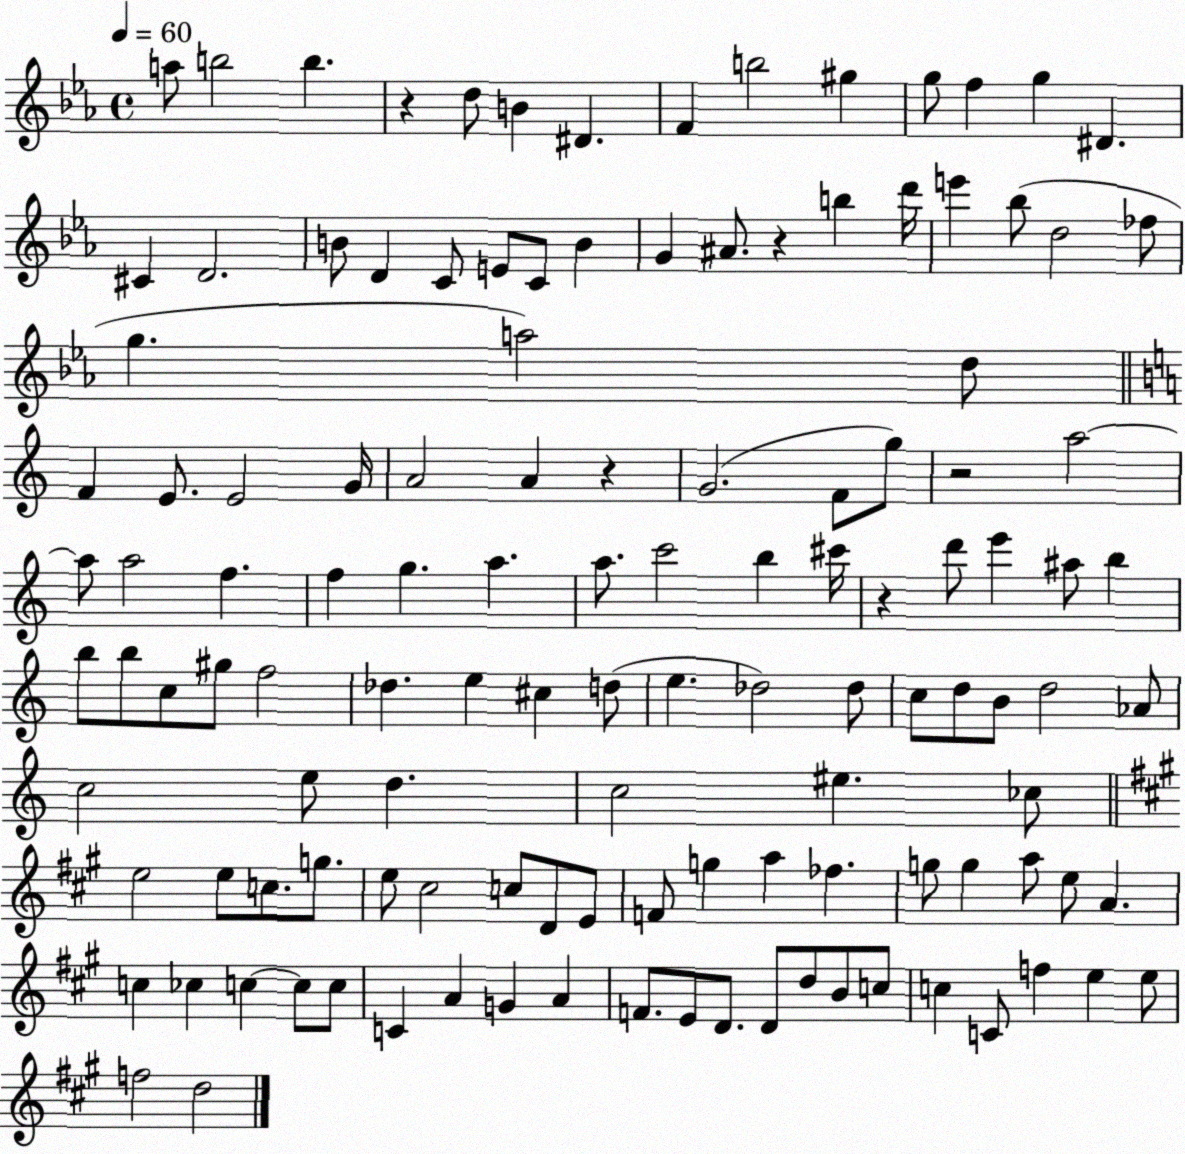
X:1
T:
M:C
L:1/8
Q:1/4=60
K:Eb
=a =b4 =b3 | z2 d =B2 ^D3 | F2 =b4 ^g2 | g f2 g2 ^D3 |
^C2 D6 | =B D2 C =E C =B2 | G2 ^A3/2 z2 =b2 d'/2 | =e'2 (b d4 _f |
g3 =a4) d ||
K:C
F2 E3/2 E4 G/2 | A4 A2 z2 | (G6 F g) | z4 a4- |
a a4 f3 | f2 g3 a3 | a3/2 c'4 b2 ^c'/2 | z2 d' e'2 ^a b2 |
b b c ^g f4 | _d3 e2 ^c2 (=d | e3 _d4) _d | c d B d4 _A |
c4 e d3 | c4 ^e3 _c ||
K:A
e4 e =c3/2 =g3/2 | e c4 =c D E | =F =g2 a2 _f3 | =g =g2 a e A3 |
=c2 _c2 =c2- =c =c | =C2 A2 =G2 A2 | =F3/2 E D3/2 D d B =c | =c2 =C =f2 e2 e |
=f4 d4 |]